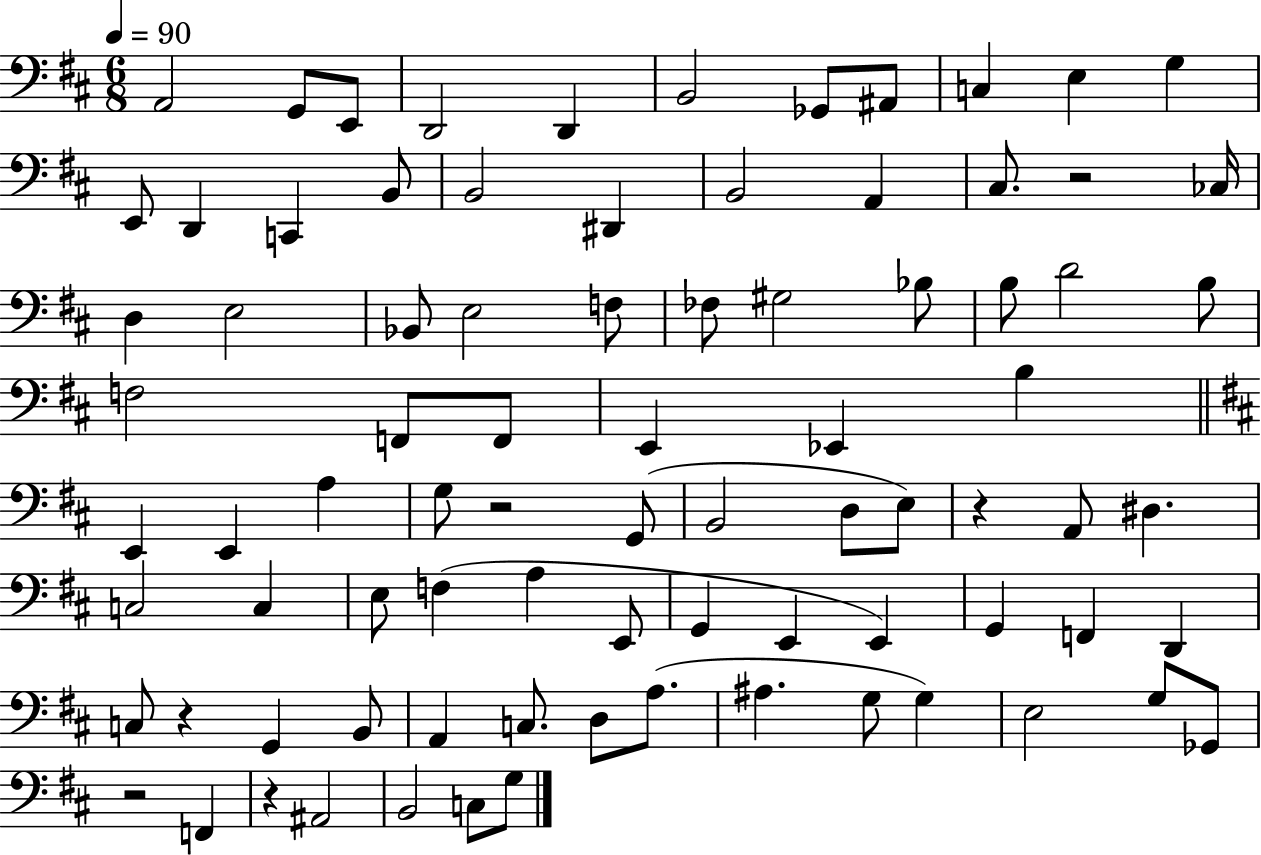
A2/h G2/e E2/e D2/h D2/q B2/h Gb2/e A#2/e C3/q E3/q G3/q E2/e D2/q C2/q B2/e B2/h D#2/q B2/h A2/q C#3/e. R/h Cb3/s D3/q E3/h Bb2/e E3/h F3/e Fb3/e G#3/h Bb3/e B3/e D4/h B3/e F3/h F2/e F2/e E2/q Eb2/q B3/q E2/q E2/q A3/q G3/e R/h G2/e B2/h D3/e E3/e R/q A2/e D#3/q. C3/h C3/q E3/e F3/q A3/q E2/e G2/q E2/q E2/q G2/q F2/q D2/q C3/e R/q G2/q B2/e A2/q C3/e. D3/e A3/e. A#3/q. G3/e G3/q E3/h G3/e Gb2/e R/h F2/q R/q A#2/h B2/h C3/e G3/e